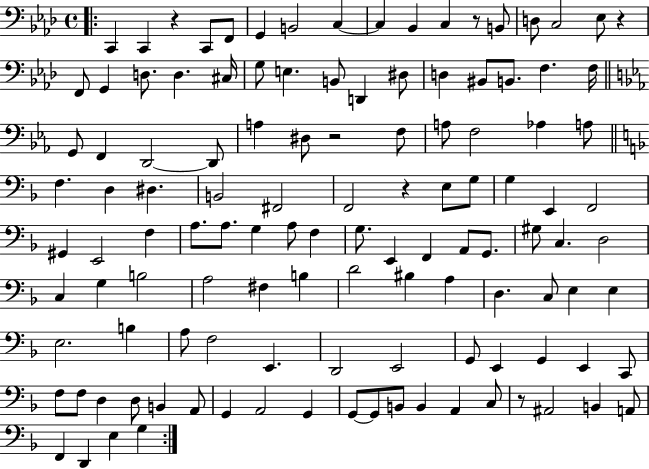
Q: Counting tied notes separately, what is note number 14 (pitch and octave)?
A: Eb3